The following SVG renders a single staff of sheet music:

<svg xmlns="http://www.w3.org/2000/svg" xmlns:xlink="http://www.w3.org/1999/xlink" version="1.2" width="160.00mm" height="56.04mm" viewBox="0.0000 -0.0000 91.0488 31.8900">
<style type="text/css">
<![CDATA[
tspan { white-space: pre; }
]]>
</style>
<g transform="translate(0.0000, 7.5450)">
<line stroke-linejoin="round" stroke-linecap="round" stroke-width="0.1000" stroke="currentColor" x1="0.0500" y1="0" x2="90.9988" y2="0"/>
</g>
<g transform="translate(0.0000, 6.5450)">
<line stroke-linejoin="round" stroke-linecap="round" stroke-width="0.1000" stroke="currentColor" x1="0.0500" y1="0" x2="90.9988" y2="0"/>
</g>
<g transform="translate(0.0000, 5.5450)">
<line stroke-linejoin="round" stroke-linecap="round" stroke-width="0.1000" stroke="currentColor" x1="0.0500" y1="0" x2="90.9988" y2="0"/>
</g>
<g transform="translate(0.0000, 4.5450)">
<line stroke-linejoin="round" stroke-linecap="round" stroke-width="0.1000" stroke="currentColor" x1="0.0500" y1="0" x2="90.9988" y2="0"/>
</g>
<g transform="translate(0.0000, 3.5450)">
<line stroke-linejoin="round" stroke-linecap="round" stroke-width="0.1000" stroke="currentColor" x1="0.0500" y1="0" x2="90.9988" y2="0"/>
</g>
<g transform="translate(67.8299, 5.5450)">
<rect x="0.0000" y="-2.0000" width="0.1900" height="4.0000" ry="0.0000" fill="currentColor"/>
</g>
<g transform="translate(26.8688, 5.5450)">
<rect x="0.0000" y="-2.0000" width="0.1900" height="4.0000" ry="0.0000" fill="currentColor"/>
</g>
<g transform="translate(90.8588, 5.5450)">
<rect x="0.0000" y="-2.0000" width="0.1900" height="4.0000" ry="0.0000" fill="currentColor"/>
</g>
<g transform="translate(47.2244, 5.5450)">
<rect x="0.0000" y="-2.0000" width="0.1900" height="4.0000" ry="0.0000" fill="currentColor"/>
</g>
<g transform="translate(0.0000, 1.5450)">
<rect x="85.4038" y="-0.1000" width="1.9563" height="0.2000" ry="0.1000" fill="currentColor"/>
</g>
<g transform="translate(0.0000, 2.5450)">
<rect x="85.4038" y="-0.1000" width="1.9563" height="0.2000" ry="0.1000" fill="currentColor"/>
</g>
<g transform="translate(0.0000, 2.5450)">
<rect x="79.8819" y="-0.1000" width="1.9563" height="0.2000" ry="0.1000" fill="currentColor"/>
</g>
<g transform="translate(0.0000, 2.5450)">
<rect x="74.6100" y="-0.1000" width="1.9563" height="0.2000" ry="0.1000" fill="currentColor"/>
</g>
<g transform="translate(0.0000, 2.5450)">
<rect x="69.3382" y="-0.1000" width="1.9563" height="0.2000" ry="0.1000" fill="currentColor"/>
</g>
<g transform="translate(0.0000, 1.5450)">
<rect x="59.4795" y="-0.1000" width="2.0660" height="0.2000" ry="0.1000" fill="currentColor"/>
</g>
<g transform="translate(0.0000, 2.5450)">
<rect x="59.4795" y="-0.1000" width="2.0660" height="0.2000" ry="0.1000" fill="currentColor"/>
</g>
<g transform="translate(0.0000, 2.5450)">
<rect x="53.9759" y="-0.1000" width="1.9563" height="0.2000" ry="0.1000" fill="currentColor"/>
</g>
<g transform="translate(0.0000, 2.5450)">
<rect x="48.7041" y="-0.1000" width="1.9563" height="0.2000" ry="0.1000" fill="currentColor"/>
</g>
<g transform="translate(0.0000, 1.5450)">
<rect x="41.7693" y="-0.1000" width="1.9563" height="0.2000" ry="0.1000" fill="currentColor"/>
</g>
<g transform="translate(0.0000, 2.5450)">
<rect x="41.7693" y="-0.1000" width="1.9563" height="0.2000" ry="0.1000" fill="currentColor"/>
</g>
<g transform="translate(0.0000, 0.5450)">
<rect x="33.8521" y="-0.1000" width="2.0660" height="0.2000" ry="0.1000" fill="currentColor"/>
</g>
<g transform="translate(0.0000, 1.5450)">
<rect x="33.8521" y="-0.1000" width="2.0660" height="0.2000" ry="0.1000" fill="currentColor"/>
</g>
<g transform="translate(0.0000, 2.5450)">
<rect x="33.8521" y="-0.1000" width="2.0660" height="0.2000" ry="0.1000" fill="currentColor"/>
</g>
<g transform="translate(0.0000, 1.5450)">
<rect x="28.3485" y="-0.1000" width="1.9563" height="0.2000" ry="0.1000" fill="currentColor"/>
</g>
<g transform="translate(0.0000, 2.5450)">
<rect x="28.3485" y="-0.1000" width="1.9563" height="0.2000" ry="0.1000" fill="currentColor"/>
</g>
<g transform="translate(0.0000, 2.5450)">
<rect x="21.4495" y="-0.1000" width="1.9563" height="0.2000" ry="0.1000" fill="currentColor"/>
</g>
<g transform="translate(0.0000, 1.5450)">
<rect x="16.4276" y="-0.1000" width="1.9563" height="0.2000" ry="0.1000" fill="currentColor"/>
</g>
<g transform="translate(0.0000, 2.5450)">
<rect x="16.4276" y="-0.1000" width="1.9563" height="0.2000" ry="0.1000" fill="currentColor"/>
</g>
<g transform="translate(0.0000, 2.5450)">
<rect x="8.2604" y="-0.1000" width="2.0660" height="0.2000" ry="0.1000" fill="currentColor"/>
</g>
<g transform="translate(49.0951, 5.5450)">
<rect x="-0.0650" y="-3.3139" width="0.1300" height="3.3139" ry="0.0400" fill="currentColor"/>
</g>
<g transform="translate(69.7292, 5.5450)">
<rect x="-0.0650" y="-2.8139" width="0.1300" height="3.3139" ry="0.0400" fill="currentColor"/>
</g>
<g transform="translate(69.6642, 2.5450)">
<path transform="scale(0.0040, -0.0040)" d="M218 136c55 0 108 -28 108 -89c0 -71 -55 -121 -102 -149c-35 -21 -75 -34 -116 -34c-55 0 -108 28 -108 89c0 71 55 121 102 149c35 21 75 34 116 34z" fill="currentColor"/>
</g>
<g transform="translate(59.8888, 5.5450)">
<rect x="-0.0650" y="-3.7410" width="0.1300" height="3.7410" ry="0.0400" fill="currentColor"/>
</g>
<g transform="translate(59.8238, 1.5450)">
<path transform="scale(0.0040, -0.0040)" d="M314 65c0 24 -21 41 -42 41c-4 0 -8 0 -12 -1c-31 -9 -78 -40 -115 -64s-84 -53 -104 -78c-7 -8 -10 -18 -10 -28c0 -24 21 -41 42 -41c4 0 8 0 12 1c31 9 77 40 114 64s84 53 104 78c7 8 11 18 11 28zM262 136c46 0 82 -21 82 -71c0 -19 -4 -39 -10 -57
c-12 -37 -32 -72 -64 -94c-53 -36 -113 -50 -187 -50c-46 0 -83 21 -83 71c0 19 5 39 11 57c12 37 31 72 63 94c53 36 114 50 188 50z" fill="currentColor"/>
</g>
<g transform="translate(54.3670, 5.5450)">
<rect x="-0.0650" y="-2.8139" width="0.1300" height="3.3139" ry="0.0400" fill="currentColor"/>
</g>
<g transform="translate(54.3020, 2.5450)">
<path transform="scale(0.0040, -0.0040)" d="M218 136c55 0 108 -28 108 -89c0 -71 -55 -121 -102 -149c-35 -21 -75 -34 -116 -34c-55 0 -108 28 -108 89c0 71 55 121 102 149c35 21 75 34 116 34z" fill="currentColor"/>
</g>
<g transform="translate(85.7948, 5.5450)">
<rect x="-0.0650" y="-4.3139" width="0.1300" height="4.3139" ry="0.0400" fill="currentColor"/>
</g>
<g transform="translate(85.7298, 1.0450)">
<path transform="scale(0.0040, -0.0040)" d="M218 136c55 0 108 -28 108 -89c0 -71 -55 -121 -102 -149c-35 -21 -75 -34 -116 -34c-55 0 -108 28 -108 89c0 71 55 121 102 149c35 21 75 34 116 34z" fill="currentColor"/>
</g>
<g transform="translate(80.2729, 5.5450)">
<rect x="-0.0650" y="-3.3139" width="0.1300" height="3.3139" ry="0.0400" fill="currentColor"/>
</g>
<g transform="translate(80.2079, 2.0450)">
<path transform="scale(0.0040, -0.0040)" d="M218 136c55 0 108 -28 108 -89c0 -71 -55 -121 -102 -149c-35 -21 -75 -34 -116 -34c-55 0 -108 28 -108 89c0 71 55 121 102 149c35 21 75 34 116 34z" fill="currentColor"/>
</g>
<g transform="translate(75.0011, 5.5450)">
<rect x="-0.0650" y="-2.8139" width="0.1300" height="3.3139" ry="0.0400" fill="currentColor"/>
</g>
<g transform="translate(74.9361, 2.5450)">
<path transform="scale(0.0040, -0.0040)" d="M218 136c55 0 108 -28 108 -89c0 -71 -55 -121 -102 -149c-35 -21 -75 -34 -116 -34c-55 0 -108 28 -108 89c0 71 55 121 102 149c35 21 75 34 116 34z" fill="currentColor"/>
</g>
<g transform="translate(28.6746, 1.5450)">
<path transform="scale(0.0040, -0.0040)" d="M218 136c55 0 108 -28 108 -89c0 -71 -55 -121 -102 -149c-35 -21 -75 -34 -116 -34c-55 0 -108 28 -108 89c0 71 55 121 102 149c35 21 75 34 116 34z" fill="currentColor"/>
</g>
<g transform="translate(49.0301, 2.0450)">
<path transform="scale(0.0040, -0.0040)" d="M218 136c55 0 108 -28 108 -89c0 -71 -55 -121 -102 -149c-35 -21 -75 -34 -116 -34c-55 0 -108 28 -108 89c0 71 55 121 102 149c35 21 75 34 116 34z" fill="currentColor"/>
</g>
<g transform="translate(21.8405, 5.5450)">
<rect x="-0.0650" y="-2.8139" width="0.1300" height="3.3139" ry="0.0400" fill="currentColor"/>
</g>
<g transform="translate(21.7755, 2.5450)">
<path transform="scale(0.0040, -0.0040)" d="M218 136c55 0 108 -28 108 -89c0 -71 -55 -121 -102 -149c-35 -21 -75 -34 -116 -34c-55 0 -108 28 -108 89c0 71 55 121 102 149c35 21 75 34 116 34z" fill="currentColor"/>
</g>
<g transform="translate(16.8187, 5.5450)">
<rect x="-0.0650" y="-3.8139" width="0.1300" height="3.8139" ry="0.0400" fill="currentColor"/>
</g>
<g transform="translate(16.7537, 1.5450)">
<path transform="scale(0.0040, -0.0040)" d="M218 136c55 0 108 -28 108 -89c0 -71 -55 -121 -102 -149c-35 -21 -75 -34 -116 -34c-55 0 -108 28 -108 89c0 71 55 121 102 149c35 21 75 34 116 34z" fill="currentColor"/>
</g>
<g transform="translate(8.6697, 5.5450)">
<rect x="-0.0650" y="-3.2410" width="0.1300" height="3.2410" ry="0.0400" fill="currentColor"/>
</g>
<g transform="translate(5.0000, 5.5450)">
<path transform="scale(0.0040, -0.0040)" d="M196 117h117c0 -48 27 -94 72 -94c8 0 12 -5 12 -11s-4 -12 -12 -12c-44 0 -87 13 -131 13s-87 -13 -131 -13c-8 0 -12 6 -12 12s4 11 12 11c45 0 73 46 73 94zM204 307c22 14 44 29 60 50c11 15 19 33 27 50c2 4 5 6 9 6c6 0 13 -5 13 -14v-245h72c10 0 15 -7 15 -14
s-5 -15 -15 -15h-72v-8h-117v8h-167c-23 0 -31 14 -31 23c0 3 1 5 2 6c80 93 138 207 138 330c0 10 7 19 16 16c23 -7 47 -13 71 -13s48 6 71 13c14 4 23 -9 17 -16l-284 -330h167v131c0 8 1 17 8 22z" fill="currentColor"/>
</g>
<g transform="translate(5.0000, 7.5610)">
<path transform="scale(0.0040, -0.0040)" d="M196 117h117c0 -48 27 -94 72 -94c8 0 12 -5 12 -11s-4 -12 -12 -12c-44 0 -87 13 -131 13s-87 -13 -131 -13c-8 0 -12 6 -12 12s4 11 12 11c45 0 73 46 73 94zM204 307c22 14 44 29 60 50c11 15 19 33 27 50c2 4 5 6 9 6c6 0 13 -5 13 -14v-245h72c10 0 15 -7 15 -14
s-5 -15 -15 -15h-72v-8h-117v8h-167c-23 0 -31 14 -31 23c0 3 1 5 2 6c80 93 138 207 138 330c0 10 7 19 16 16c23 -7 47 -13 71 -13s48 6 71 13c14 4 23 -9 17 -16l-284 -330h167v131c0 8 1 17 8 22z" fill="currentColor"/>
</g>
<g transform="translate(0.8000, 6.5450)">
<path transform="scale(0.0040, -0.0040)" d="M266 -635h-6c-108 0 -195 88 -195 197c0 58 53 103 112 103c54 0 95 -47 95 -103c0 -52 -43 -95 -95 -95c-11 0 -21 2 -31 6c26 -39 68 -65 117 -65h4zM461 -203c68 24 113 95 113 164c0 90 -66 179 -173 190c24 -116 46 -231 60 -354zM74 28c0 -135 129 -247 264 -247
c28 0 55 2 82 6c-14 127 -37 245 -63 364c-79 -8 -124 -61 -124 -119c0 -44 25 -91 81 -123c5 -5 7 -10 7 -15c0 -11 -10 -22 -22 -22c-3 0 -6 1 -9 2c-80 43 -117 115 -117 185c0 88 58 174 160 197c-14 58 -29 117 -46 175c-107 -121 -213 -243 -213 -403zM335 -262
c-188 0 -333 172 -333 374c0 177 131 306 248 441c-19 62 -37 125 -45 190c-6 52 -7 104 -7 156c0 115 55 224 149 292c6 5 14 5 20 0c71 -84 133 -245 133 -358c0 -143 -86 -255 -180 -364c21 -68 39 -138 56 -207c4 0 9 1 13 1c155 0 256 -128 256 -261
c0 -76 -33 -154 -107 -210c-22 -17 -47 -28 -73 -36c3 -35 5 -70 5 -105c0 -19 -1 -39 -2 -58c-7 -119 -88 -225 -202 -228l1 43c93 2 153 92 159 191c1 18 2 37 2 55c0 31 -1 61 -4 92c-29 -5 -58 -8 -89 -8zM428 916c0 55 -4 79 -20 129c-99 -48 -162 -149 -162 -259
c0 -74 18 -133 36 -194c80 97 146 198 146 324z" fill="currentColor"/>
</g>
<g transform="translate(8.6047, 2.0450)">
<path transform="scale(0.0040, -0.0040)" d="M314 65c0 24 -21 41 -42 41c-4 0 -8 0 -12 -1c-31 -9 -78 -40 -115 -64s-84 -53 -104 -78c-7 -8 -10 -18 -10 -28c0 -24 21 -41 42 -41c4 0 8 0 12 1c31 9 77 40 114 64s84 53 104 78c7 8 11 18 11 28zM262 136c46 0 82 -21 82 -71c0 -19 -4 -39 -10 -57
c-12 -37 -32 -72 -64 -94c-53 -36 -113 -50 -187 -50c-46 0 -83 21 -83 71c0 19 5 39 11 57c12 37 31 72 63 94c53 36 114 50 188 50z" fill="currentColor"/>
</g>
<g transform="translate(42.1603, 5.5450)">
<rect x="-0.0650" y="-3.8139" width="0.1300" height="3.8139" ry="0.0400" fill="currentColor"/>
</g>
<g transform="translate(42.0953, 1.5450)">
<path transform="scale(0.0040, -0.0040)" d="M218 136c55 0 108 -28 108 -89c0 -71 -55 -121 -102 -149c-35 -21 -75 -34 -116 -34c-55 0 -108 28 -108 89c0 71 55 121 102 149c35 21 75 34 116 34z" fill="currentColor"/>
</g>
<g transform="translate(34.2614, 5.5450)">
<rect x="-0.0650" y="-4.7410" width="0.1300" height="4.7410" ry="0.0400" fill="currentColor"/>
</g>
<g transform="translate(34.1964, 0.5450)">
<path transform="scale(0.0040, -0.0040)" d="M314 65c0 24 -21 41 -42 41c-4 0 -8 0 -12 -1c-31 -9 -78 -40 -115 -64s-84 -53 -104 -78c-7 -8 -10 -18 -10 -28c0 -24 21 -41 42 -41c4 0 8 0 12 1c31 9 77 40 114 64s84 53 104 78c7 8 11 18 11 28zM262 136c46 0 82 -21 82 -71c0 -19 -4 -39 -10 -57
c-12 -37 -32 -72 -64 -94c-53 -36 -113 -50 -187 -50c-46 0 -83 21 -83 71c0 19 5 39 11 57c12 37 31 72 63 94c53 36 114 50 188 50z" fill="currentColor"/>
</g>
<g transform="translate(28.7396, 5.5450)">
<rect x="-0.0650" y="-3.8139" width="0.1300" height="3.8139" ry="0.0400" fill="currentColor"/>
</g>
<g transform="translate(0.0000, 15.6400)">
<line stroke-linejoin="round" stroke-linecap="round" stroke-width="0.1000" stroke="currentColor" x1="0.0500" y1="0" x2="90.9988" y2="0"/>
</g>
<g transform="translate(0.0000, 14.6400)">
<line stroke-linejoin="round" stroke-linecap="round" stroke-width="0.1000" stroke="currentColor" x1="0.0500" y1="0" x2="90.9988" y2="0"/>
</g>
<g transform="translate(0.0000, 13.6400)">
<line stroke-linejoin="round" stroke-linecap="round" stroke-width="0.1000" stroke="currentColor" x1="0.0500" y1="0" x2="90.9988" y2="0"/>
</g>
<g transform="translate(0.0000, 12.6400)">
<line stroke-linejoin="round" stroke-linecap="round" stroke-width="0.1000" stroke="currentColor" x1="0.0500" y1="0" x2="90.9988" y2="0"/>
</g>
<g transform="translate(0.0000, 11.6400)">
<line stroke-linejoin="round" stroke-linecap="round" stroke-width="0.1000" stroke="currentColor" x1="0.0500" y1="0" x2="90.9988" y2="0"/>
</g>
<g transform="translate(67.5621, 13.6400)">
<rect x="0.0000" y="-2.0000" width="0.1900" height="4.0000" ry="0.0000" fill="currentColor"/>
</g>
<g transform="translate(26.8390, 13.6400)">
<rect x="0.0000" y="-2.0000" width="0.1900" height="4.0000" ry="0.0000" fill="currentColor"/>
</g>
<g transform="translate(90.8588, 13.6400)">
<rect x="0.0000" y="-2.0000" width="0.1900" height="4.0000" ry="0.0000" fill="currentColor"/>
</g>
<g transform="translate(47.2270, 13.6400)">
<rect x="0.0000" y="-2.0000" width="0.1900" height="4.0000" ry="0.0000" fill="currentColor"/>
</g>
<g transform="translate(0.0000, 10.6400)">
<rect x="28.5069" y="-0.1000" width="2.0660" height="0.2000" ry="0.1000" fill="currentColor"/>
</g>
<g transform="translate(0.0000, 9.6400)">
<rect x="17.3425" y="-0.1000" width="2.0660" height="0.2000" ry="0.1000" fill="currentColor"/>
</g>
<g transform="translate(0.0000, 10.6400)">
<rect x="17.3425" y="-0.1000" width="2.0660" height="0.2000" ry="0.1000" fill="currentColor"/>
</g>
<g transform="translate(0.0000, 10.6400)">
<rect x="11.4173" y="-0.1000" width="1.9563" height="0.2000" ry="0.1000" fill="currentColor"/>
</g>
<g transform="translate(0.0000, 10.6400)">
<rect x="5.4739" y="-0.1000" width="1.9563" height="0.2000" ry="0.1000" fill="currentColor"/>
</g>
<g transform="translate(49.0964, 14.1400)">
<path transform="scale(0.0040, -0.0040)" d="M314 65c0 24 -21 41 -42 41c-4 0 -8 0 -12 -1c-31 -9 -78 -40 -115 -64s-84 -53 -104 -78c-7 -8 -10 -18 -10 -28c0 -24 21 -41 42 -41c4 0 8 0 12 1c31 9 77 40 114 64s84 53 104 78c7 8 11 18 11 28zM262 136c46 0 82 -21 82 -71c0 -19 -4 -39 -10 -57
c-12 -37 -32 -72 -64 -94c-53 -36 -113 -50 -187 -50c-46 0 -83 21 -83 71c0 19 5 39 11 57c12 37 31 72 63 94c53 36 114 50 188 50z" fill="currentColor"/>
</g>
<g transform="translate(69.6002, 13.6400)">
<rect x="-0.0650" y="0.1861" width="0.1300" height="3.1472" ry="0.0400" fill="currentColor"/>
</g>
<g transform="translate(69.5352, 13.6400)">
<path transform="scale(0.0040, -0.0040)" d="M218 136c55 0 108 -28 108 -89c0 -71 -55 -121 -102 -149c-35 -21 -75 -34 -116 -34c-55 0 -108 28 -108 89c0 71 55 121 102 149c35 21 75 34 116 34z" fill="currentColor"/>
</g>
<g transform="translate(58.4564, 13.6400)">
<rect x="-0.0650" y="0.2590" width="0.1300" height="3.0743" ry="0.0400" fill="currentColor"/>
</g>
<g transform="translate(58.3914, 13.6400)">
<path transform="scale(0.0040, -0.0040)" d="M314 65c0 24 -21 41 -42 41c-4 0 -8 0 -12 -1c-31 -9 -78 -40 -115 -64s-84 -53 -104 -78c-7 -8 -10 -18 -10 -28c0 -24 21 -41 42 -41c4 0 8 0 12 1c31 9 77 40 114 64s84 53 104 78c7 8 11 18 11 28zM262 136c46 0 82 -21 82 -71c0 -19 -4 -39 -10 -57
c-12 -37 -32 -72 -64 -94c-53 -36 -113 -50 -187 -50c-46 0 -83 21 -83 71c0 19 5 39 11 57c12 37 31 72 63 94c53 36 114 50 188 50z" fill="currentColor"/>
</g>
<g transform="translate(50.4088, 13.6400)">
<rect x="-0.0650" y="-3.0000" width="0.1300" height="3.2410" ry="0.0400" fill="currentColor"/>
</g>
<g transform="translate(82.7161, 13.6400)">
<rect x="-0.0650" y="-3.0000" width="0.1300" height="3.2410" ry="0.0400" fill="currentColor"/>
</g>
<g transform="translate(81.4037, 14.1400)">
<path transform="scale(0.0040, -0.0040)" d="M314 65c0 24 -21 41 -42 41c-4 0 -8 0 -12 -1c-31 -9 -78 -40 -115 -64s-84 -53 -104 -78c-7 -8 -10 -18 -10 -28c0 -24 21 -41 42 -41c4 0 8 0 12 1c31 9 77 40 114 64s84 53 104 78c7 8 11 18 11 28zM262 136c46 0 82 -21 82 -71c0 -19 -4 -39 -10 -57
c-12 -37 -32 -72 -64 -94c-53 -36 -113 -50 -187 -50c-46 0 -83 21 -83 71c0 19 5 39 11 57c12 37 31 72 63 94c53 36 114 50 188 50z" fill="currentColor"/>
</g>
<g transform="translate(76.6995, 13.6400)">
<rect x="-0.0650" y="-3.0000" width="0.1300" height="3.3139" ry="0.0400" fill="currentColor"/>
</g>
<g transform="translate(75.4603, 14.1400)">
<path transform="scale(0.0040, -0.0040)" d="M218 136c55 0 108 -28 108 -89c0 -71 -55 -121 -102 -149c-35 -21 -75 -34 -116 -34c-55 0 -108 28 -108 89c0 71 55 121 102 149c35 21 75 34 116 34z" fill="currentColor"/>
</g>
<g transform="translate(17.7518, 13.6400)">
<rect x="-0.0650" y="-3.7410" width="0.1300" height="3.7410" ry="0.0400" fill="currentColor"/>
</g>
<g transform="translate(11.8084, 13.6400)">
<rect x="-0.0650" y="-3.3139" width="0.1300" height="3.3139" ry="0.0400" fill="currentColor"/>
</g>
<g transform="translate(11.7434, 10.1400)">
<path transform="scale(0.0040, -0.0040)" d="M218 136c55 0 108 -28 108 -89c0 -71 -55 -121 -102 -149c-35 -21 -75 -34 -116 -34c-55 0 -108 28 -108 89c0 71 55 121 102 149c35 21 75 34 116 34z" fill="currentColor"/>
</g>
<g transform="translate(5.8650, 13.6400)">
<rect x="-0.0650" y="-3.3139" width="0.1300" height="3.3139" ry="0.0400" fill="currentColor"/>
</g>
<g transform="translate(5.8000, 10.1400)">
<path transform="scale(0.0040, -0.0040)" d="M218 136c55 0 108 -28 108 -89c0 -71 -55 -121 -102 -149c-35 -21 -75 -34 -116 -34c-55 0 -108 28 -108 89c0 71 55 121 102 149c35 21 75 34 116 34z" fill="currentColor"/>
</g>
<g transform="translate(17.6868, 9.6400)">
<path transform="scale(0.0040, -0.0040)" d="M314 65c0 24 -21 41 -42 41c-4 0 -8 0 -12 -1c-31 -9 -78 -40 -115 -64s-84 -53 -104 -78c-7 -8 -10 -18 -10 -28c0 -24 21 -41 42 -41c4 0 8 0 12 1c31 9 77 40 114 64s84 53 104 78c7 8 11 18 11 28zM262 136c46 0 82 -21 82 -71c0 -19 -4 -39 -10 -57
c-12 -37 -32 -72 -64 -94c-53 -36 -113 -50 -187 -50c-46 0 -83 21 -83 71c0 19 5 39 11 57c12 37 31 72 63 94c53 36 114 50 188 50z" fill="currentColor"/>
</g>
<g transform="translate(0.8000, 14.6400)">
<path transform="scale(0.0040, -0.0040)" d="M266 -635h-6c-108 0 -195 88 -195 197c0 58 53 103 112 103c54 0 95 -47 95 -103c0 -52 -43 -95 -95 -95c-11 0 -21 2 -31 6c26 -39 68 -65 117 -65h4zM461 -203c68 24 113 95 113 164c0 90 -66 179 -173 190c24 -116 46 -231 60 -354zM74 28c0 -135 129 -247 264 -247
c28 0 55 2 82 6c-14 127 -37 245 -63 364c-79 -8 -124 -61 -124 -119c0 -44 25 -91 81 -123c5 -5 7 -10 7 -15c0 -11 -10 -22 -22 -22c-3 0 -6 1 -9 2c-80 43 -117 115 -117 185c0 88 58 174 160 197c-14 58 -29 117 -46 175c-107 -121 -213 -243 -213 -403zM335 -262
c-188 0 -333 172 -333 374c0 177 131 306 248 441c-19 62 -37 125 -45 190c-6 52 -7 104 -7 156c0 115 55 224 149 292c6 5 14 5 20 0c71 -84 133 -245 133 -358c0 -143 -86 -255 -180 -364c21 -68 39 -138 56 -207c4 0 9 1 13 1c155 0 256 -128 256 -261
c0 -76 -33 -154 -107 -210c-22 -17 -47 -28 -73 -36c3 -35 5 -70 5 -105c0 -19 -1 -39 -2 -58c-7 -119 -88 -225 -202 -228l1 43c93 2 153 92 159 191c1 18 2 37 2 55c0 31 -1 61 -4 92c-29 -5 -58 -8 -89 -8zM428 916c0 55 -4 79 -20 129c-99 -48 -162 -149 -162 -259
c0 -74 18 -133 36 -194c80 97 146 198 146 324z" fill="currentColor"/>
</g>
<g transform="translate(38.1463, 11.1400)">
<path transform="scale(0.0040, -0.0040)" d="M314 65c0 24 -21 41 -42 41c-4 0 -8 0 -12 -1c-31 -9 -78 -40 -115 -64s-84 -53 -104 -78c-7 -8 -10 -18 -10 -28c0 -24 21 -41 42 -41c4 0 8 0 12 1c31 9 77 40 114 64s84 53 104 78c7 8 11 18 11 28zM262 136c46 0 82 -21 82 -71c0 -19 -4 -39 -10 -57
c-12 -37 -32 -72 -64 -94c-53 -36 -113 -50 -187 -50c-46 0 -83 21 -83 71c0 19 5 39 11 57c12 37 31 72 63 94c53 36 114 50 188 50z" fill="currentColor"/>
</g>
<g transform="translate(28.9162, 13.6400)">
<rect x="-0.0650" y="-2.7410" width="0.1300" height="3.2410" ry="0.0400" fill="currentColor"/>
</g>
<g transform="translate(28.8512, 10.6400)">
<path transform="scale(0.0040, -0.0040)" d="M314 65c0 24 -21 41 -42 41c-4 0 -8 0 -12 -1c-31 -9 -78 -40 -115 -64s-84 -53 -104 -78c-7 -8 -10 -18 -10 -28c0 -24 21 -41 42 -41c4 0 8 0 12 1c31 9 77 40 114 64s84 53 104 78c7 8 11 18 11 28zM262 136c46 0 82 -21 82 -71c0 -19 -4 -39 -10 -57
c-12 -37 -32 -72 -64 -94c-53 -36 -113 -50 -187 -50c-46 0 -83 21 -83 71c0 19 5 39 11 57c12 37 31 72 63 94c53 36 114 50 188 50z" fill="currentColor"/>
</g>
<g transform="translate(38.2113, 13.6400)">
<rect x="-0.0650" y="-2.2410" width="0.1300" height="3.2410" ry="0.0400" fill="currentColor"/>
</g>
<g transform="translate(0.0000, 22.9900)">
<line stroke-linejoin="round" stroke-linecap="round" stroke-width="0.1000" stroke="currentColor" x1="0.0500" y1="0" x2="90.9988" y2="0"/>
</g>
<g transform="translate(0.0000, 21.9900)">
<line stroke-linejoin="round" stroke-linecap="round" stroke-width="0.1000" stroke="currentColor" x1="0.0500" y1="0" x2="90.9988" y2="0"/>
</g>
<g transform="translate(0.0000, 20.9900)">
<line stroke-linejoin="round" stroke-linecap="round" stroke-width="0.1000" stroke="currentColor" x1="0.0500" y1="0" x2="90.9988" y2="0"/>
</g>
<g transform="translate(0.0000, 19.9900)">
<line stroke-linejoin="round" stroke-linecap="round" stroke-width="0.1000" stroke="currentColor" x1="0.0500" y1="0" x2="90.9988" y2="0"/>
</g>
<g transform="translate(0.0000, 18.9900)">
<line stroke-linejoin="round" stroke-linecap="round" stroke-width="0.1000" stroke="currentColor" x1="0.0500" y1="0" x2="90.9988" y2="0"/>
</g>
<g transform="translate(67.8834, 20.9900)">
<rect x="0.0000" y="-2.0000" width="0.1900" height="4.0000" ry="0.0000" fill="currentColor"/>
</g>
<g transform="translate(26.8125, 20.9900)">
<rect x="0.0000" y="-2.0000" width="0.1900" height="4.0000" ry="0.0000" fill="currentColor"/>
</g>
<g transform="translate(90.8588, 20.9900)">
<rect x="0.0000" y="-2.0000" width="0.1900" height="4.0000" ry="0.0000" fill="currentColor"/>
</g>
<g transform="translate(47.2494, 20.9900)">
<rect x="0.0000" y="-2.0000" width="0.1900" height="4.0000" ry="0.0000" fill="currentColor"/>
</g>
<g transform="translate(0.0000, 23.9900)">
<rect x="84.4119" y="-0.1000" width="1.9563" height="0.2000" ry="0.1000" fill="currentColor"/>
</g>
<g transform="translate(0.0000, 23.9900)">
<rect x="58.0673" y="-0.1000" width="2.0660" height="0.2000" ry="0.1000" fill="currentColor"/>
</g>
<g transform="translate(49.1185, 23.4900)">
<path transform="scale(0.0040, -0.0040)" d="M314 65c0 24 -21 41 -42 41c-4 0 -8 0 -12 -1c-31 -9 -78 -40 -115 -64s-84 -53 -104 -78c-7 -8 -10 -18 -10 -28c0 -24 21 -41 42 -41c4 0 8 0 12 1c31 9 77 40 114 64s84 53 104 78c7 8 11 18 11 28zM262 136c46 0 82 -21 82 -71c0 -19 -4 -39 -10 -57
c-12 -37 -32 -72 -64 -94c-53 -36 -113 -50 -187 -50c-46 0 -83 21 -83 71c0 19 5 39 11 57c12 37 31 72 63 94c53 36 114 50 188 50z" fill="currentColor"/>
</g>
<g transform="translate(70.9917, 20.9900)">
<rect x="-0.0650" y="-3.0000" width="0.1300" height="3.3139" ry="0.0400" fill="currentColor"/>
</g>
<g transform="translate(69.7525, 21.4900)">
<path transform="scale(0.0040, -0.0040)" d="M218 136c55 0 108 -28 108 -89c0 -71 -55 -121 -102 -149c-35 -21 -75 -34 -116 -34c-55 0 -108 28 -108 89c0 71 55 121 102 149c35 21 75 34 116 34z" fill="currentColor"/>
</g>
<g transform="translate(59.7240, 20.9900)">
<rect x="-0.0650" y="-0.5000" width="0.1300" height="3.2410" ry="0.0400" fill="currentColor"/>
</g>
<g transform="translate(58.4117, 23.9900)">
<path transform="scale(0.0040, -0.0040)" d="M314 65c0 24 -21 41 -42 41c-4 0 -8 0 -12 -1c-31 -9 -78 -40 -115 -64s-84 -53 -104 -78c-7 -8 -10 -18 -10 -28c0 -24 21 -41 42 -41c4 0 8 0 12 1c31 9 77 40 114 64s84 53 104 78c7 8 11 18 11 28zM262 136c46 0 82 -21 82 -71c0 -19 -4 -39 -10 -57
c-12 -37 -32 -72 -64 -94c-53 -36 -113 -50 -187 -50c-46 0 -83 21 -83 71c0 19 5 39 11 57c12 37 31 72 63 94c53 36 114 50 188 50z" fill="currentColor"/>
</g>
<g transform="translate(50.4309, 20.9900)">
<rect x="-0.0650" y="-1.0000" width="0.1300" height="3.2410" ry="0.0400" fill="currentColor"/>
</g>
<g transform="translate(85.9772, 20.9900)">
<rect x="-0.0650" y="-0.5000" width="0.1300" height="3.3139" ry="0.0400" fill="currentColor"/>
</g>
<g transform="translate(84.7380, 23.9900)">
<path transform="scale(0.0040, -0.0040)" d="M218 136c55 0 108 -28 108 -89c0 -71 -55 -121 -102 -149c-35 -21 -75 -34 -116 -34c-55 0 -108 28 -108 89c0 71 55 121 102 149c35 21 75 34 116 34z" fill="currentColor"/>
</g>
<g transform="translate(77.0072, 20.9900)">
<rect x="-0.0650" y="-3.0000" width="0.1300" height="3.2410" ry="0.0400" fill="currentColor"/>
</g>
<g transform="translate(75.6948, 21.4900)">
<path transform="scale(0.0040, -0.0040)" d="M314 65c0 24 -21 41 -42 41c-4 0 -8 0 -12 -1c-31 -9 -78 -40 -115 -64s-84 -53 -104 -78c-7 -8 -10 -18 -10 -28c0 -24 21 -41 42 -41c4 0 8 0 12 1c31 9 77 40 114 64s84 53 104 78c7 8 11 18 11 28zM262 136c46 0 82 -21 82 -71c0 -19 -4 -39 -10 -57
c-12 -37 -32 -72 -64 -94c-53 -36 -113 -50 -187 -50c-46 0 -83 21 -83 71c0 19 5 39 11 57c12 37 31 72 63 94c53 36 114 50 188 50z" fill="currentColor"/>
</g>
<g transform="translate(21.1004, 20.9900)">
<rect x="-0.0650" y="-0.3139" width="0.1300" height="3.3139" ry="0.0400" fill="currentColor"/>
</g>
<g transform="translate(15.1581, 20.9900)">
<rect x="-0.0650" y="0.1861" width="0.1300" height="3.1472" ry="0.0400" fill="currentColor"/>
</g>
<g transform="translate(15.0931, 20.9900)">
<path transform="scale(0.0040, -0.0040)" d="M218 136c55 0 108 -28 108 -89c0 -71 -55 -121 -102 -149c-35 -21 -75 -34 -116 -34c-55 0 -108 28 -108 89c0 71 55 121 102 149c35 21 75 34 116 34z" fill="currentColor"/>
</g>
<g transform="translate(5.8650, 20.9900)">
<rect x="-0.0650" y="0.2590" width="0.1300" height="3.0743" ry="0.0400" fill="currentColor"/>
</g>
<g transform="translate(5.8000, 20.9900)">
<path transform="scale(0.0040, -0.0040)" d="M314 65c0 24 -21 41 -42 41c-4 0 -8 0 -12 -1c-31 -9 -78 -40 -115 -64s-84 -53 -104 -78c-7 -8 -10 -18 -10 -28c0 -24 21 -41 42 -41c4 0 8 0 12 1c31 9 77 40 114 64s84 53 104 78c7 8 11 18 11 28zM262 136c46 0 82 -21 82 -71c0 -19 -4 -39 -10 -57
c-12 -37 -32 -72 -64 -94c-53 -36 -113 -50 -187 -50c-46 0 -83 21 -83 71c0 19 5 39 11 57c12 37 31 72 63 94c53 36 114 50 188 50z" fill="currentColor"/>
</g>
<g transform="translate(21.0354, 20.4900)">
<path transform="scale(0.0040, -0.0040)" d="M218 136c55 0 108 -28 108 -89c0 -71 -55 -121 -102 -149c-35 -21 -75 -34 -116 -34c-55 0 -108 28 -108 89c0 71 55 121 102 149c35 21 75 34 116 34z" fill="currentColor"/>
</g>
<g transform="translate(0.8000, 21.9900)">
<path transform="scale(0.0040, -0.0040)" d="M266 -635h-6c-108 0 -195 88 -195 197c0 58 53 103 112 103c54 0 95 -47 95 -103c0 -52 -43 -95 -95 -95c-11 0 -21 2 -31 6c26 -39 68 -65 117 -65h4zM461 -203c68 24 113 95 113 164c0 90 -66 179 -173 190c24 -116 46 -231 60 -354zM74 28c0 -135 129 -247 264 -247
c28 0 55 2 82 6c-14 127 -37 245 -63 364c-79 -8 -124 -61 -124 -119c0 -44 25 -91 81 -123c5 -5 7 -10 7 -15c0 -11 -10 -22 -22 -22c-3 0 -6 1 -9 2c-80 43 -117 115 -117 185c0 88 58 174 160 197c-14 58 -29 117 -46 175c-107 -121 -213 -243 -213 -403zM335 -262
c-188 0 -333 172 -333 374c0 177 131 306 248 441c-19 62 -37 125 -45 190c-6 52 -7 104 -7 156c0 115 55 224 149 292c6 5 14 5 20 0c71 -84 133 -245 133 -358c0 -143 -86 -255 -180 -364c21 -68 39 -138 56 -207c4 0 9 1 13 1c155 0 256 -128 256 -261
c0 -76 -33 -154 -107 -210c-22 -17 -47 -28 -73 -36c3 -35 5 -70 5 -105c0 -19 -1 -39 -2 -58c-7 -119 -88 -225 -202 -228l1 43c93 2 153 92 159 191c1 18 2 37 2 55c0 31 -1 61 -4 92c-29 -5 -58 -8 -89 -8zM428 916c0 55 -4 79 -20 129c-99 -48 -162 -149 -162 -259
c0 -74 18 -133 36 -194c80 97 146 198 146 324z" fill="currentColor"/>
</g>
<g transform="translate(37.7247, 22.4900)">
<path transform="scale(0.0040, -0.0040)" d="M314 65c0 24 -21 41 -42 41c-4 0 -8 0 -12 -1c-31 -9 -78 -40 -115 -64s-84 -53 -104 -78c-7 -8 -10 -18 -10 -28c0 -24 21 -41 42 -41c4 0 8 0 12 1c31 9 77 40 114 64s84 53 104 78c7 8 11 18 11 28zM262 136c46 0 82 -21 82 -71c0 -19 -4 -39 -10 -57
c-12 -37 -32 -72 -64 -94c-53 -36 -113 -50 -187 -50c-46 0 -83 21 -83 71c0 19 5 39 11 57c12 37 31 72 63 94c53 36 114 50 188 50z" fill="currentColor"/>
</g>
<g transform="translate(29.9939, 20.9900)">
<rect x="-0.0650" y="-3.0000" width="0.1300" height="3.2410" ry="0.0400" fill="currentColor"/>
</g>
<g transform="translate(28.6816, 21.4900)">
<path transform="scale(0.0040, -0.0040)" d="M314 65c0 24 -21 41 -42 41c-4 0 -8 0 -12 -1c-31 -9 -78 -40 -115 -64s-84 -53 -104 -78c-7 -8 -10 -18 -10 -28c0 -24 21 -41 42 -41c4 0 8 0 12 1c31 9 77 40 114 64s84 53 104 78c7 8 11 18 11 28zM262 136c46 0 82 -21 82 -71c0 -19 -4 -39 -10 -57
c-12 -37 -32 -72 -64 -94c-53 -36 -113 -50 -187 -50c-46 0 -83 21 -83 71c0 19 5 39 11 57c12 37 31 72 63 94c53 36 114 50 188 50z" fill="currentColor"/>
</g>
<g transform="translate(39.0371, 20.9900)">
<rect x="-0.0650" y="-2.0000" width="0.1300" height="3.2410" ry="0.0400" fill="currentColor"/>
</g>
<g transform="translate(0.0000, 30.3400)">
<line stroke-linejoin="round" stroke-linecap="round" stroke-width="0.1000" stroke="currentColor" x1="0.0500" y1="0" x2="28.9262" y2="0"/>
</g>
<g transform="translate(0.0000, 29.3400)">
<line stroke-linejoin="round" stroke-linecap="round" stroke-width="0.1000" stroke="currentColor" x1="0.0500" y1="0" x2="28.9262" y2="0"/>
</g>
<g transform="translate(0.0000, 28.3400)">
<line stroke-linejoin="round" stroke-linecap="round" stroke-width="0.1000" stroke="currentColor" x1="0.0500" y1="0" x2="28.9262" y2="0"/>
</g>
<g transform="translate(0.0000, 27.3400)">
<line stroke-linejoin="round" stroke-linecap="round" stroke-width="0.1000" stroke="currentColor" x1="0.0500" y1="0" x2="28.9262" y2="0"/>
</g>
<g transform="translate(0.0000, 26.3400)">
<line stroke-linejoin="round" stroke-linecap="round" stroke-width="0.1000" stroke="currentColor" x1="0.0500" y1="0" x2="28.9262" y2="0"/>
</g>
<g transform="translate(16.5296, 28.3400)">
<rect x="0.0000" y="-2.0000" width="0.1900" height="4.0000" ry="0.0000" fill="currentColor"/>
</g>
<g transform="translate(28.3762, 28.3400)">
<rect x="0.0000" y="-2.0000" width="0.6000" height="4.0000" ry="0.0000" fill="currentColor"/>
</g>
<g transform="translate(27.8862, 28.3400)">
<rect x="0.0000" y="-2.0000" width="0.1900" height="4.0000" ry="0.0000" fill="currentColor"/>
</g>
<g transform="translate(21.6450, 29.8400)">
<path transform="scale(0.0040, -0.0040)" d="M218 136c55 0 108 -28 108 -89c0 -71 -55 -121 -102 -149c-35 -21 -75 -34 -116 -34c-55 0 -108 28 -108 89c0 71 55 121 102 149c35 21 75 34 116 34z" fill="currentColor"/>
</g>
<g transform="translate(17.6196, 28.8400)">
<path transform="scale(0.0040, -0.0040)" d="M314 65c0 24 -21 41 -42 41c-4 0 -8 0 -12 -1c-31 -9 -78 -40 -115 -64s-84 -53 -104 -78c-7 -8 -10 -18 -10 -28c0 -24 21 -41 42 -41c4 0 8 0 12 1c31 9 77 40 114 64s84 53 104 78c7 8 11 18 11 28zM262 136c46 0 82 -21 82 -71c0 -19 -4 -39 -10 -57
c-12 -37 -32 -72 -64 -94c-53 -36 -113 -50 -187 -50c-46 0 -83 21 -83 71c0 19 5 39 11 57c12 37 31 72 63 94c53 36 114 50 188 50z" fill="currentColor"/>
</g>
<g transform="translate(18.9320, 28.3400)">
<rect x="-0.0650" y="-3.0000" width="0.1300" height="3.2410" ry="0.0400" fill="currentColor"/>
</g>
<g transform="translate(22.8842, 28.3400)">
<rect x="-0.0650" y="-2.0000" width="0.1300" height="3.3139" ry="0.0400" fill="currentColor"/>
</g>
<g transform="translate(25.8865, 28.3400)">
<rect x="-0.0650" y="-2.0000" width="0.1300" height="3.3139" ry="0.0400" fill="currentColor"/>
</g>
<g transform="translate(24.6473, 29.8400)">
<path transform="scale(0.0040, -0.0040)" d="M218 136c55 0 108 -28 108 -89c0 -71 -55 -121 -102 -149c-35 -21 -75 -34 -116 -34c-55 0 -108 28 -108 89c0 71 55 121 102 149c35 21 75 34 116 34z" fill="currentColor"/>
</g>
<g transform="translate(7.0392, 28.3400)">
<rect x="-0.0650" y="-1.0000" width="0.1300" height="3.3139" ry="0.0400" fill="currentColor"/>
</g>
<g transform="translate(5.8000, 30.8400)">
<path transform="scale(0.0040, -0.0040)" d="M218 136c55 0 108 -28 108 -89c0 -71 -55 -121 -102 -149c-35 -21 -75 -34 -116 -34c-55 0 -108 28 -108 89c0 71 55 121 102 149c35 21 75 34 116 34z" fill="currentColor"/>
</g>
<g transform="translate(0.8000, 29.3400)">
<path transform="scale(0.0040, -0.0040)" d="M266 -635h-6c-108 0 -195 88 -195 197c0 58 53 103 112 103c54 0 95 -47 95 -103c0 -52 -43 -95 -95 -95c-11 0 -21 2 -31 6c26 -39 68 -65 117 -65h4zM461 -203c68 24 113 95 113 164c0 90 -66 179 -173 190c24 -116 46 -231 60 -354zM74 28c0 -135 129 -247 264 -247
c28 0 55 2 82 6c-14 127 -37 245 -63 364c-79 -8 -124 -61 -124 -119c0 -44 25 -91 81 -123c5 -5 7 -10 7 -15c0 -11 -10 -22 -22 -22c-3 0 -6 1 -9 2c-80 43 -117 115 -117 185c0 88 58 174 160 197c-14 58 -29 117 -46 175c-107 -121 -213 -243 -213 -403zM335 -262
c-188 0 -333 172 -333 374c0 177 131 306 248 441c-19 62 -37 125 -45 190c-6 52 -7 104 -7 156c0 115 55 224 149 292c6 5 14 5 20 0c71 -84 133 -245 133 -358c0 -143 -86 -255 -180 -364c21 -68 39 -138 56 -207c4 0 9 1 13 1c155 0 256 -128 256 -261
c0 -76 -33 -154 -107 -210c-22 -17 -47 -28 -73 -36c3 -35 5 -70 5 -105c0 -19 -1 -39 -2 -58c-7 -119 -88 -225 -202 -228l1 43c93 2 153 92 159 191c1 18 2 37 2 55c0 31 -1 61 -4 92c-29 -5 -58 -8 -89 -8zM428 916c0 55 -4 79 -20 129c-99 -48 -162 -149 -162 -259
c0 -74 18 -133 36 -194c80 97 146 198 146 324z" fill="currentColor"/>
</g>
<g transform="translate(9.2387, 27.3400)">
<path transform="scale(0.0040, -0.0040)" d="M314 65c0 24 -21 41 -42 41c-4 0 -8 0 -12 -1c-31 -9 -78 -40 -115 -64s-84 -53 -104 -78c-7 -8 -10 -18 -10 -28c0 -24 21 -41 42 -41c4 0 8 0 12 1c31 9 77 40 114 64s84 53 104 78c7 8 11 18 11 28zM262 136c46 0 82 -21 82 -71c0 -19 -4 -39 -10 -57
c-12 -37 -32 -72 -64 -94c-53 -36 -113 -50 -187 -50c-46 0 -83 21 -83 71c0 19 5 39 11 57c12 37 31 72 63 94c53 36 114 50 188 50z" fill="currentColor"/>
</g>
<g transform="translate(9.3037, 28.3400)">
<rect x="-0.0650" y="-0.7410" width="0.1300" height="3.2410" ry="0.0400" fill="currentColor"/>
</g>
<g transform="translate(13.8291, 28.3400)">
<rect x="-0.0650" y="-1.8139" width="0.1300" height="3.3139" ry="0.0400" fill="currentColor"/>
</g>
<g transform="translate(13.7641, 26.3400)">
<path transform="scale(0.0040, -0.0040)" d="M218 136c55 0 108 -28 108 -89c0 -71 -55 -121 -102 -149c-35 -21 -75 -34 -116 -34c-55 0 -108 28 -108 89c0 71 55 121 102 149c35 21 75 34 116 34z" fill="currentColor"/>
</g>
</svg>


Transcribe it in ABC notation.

X:1
T:
M:4/4
L:1/8
K:C
b4 c'2 a2 | c'2 e'4 c'2 | b2 a2 c'4 | a2 a2 b2 d'2 |
b2 b2 c'4 | a4 g4 | A4 B4 | B2 A2 A4 |
B4 B2 c2 | A4 F4 | D4 C4 | A2 A4 C2 |
D2 d4 f2 | A4 F2 F2 |]